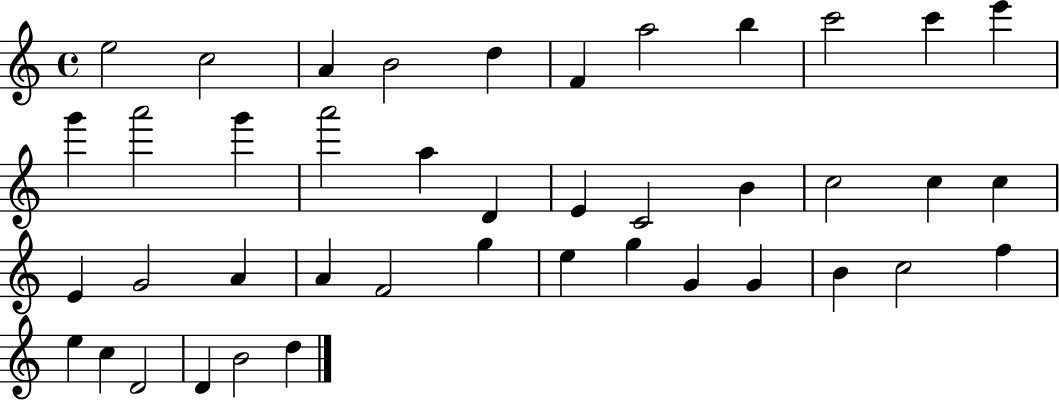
E5/h C5/h A4/q B4/h D5/q F4/q A5/h B5/q C6/h C6/q E6/q G6/q A6/h G6/q A6/h A5/q D4/q E4/q C4/h B4/q C5/h C5/q C5/q E4/q G4/h A4/q A4/q F4/h G5/q E5/q G5/q G4/q G4/q B4/q C5/h F5/q E5/q C5/q D4/h D4/q B4/h D5/q